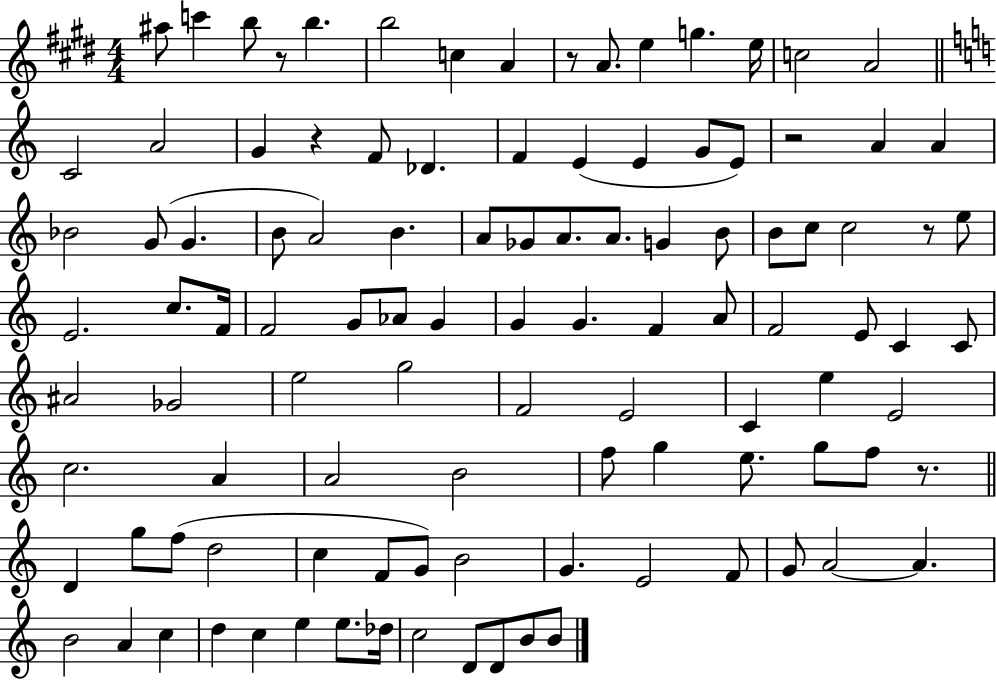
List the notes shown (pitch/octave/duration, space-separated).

A#5/e C6/q B5/e R/e B5/q. B5/h C5/q A4/q R/e A4/e. E5/q G5/q. E5/s C5/h A4/h C4/h A4/h G4/q R/q F4/e Db4/q. F4/q E4/q E4/q G4/e E4/e R/h A4/q A4/q Bb4/h G4/e G4/q. B4/e A4/h B4/q. A4/e Gb4/e A4/e. A4/e. G4/q B4/e B4/e C5/e C5/h R/e E5/e E4/h. C5/e. F4/s F4/h G4/e Ab4/e G4/q G4/q G4/q. F4/q A4/e F4/h E4/e C4/q C4/e A#4/h Gb4/h E5/h G5/h F4/h E4/h C4/q E5/q E4/h C5/h. A4/q A4/h B4/h F5/e G5/q E5/e. G5/e F5/e R/e. D4/q G5/e F5/e D5/h C5/q F4/e G4/e B4/h G4/q. E4/h F4/e G4/e A4/h A4/q. B4/h A4/q C5/q D5/q C5/q E5/q E5/e. Db5/s C5/h D4/e D4/e B4/e B4/e